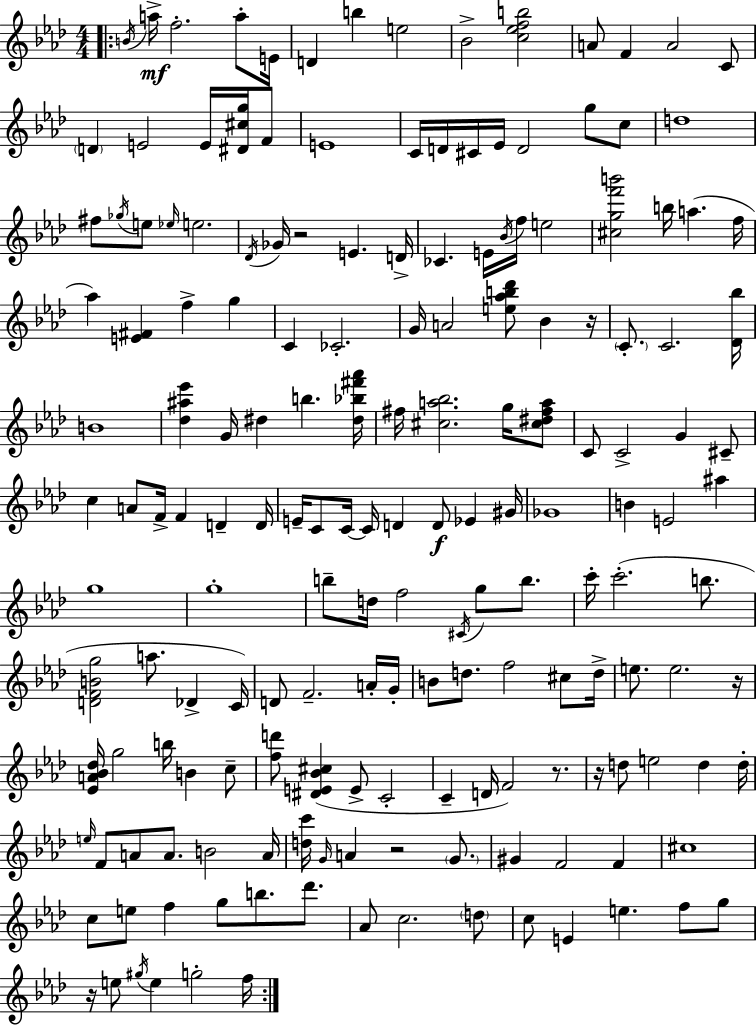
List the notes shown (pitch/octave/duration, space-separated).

{B4/s} A5/s F5/h. A5/e E4/s D4/q B5/q E5/h Bb4/h [C5,Eb5,F5,B5]/h A4/e F4/q A4/h C4/e D4/q E4/h E4/s [D#4,C#5,G5]/s F4/e E4/w C4/s D4/s C#4/s Eb4/s D4/h G5/e C5/e D5/w F#5/e {Gb5/s} E5/e {Eb5/s} E5/h. {Db4/s} Gb4/s R/h E4/q. D4/s Cb4/q. E4/s {Bb4/s} F5/s E5/h [C#5,G5,F6,B6]/h B5/s A5/q. F5/s Ab5/q [E4,F#4]/q F5/q G5/q C4/q Cb4/h. G4/s A4/h [E5,Ab5,B5,Db6]/e Bb4/q R/s C4/e. C4/h. [Db4,Bb5]/s B4/w [Db5,A#5,Eb6]/q G4/s D#5/q B5/q. [D#5,Bb5,F#6,Ab6]/s F#5/s [C#5,A5,Bb5]/h. G5/s [C#5,D#5,F#5,A5]/e C4/e C4/h G4/q C#4/e C5/q A4/e F4/s F4/q D4/q D4/s E4/s C4/e C4/s C4/s D4/q D4/e Eb4/q G#4/s Gb4/w B4/q E4/h A#5/q G5/w G5/w B5/e D5/s F5/h {C#4/s} G5/e B5/e. C6/s C6/h. B5/e. [D4,F4,B4,G5]/h A5/e. Db4/q C4/s D4/e F4/h. A4/s G4/s B4/e D5/e. F5/h C#5/e D5/s E5/e. E5/h. R/s [Eb4,A4,Bb4,Db5]/s G5/h B5/s B4/q C5/e [F5,D6]/e [D#4,E4,Bb4,C#5]/q E4/e C4/h C4/q D4/s F4/h R/e. R/s D5/e E5/h D5/q D5/s {E5/s} F4/e A4/e A4/e. B4/h A4/s [D5,C6]/s {G4/s} A4/q R/h G4/e. G#4/q F4/h F4/q C#5/w C5/e E5/e F5/q G5/e B5/e. Db6/e. Ab4/e C5/h. D5/e C5/e E4/q E5/q. F5/e G5/e R/s E5/e {G#5/s} E5/q G5/h F5/s